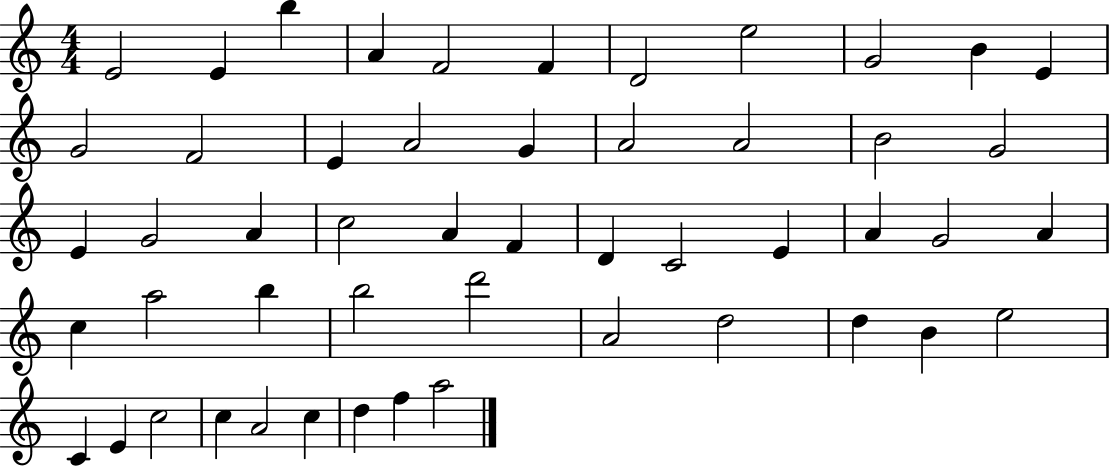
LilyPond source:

{
  \clef treble
  \numericTimeSignature
  \time 4/4
  \key c \major
  e'2 e'4 b''4 | a'4 f'2 f'4 | d'2 e''2 | g'2 b'4 e'4 | \break g'2 f'2 | e'4 a'2 g'4 | a'2 a'2 | b'2 g'2 | \break e'4 g'2 a'4 | c''2 a'4 f'4 | d'4 c'2 e'4 | a'4 g'2 a'4 | \break c''4 a''2 b''4 | b''2 d'''2 | a'2 d''2 | d''4 b'4 e''2 | \break c'4 e'4 c''2 | c''4 a'2 c''4 | d''4 f''4 a''2 | \bar "|."
}